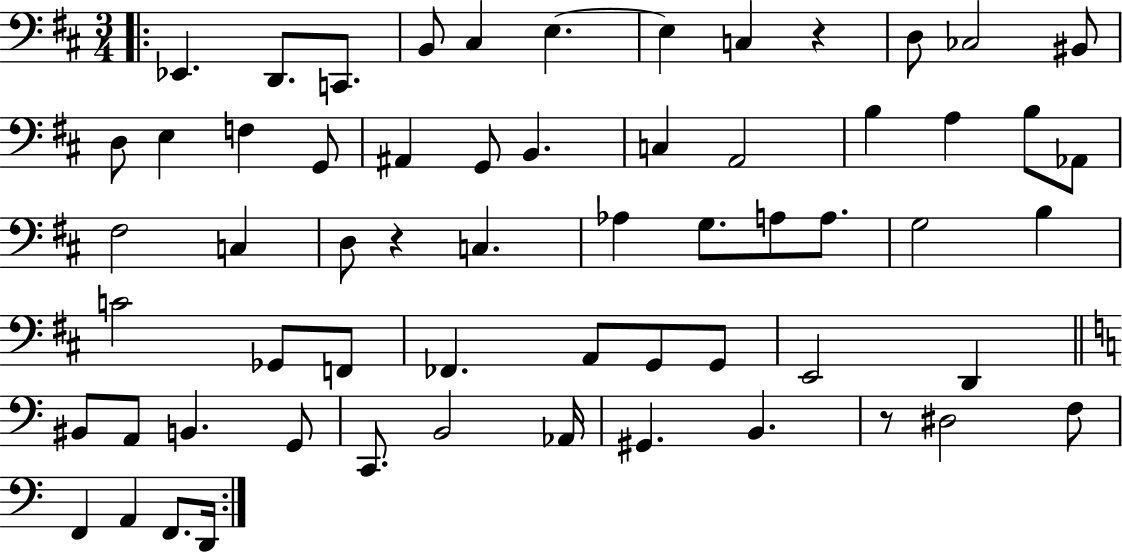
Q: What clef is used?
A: bass